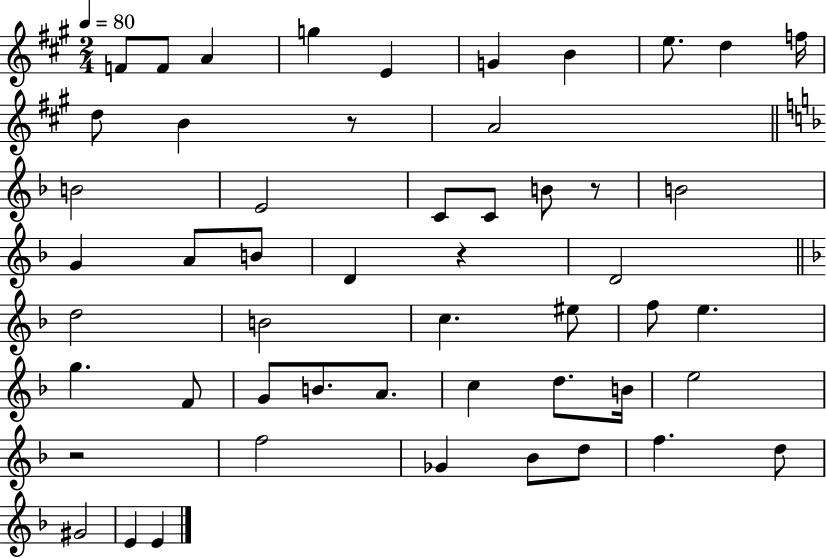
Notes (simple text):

F4/e F4/e A4/q G5/q E4/q G4/q B4/q E5/e. D5/q F5/s D5/e B4/q R/e A4/h B4/h E4/h C4/e C4/e B4/e R/e B4/h G4/q A4/e B4/e D4/q R/q D4/h D5/h B4/h C5/q. E#5/e F5/e E5/q. G5/q. F4/e G4/e B4/e. A4/e. C5/q D5/e. B4/s E5/h R/h F5/h Gb4/q Bb4/e D5/e F5/q. D5/e G#4/h E4/q E4/q